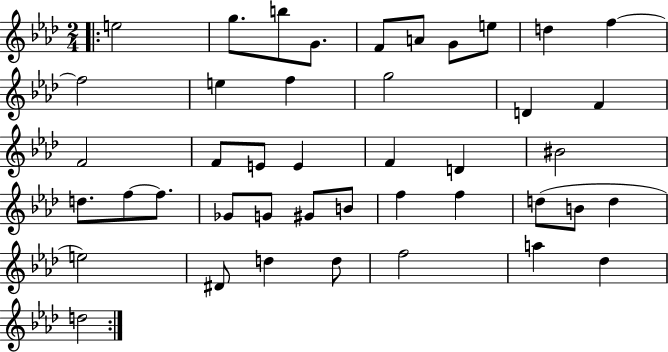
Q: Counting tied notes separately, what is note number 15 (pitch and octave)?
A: D4